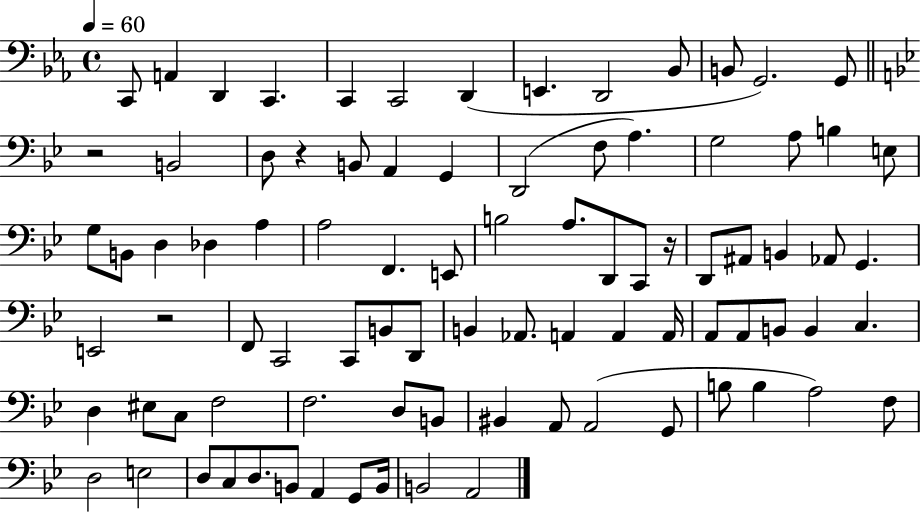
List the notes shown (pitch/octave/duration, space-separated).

C2/e A2/q D2/q C2/q. C2/q C2/h D2/q E2/q. D2/h Bb2/e B2/e G2/h. G2/e R/h B2/h D3/e R/q B2/e A2/q G2/q D2/h F3/e A3/q. G3/h A3/e B3/q E3/e G3/e B2/e D3/q Db3/q A3/q A3/h F2/q. E2/e B3/h A3/e. D2/e C2/e R/s D2/e A#2/e B2/q Ab2/e G2/q. E2/h R/h F2/e C2/h C2/e B2/e D2/e B2/q Ab2/e. A2/q A2/q A2/s A2/e A2/e B2/e B2/q C3/q. D3/q E#3/e C3/e F3/h F3/h. D3/e B2/e B#2/q A2/e A2/h G2/e B3/e B3/q A3/h F3/e D3/h E3/h D3/e C3/e D3/e. B2/e A2/q G2/e B2/s B2/h A2/h